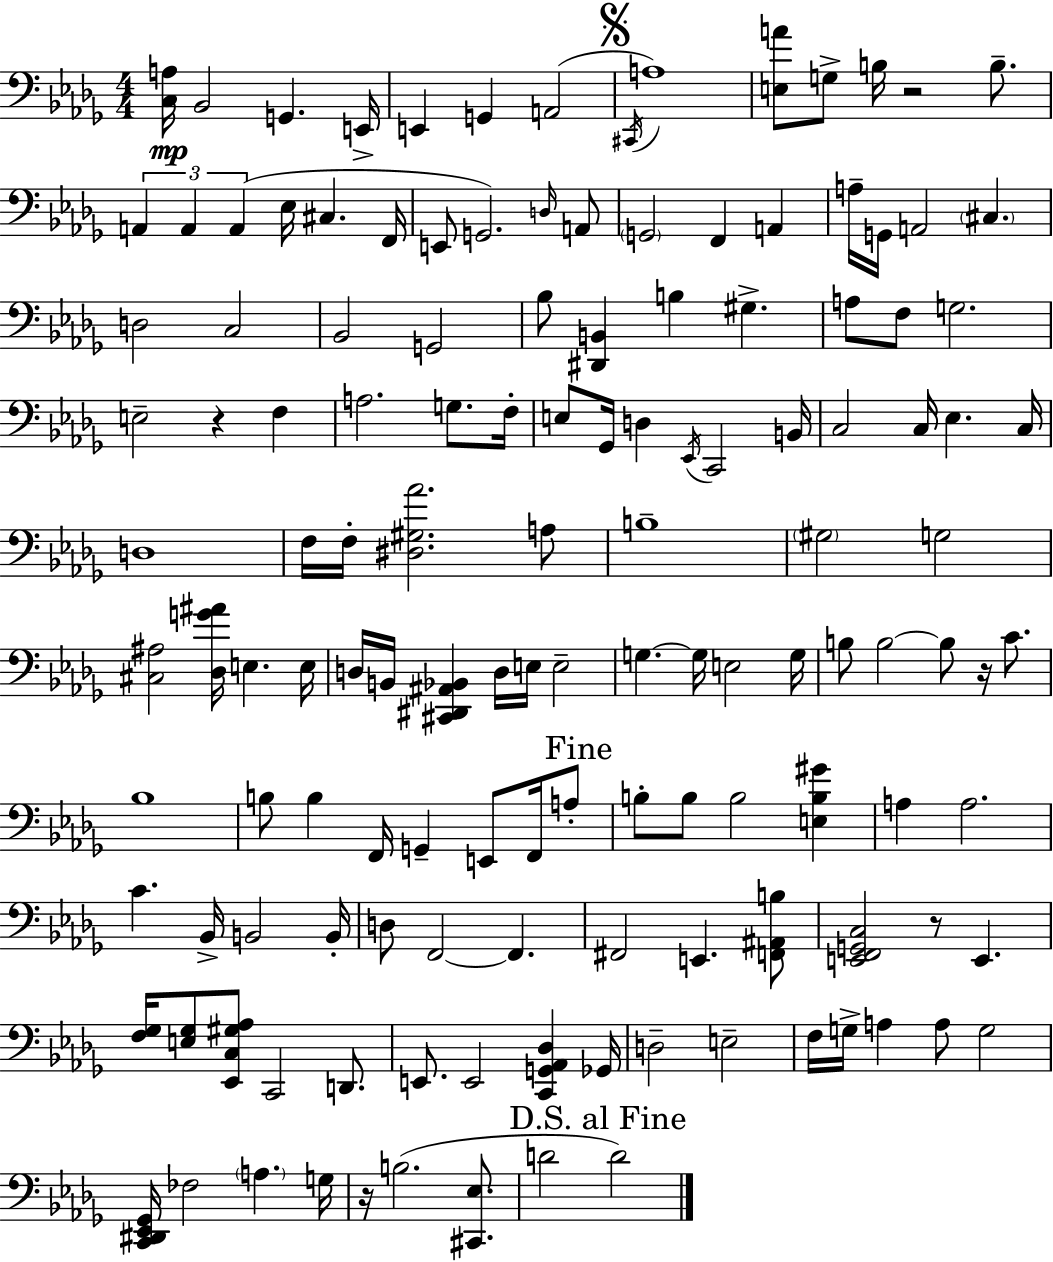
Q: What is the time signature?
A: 4/4